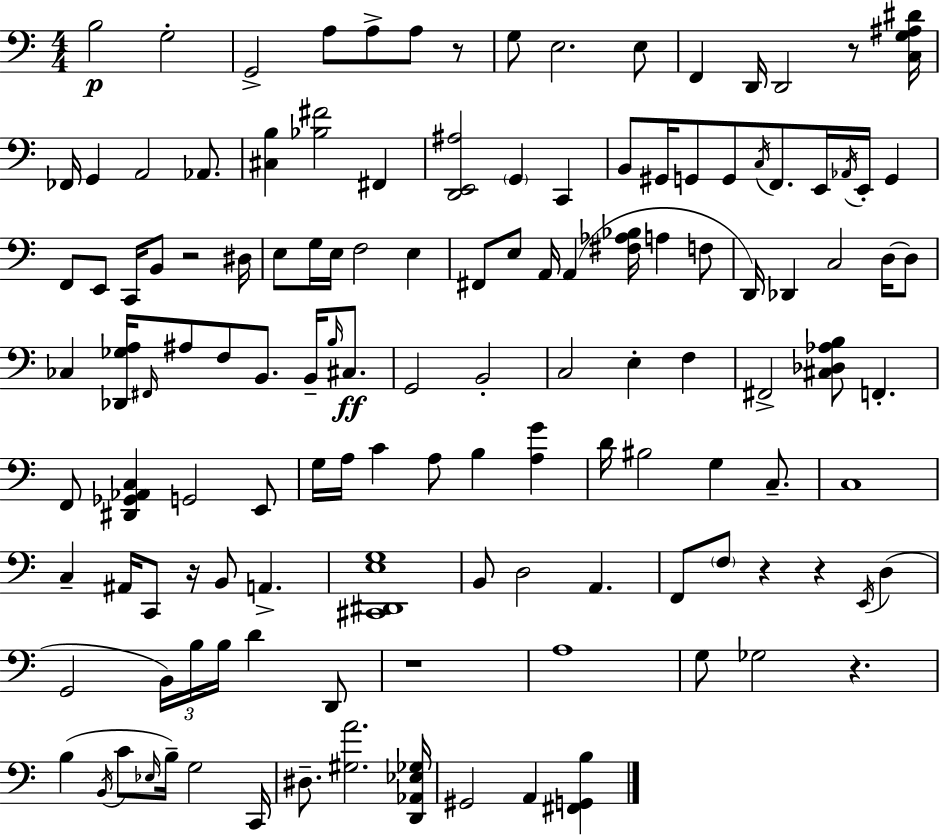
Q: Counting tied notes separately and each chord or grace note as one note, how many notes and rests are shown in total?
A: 130